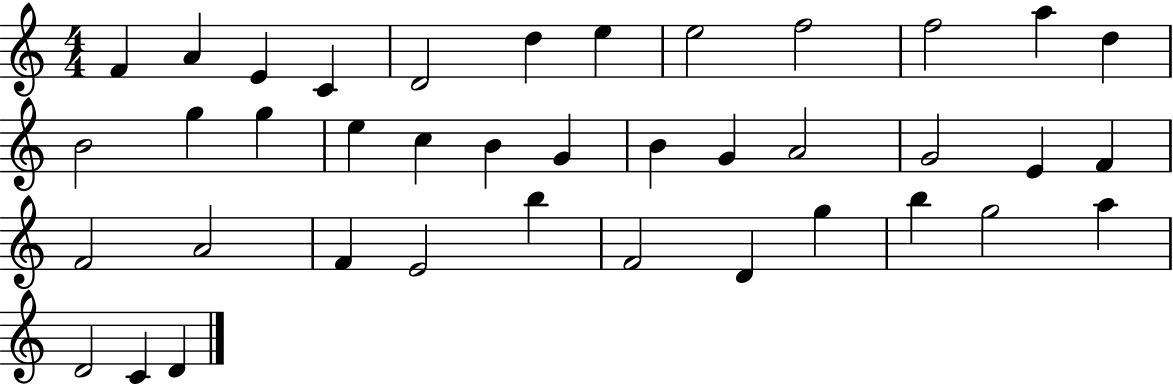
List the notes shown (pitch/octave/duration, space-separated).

F4/q A4/q E4/q C4/q D4/h D5/q E5/q E5/h F5/h F5/h A5/q D5/q B4/h G5/q G5/q E5/q C5/q B4/q G4/q B4/q G4/q A4/h G4/h E4/q F4/q F4/h A4/h F4/q E4/h B5/q F4/h D4/q G5/q B5/q G5/h A5/q D4/h C4/q D4/q